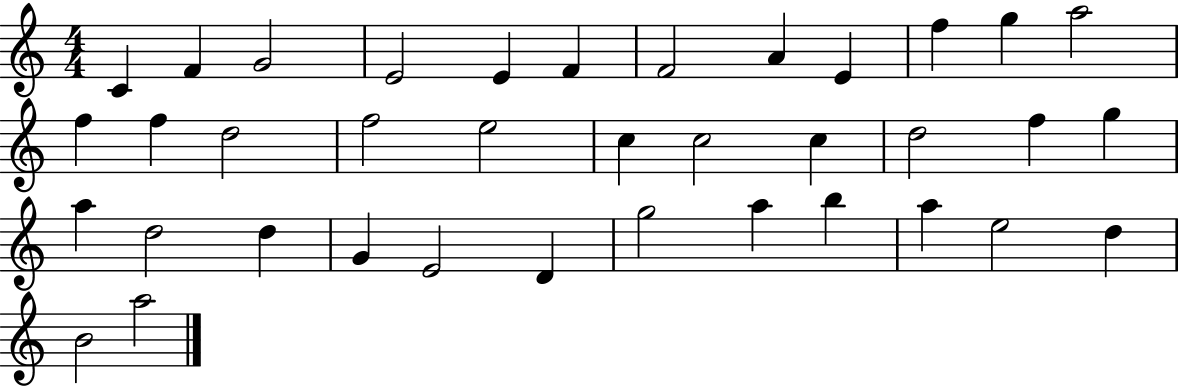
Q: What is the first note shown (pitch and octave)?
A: C4